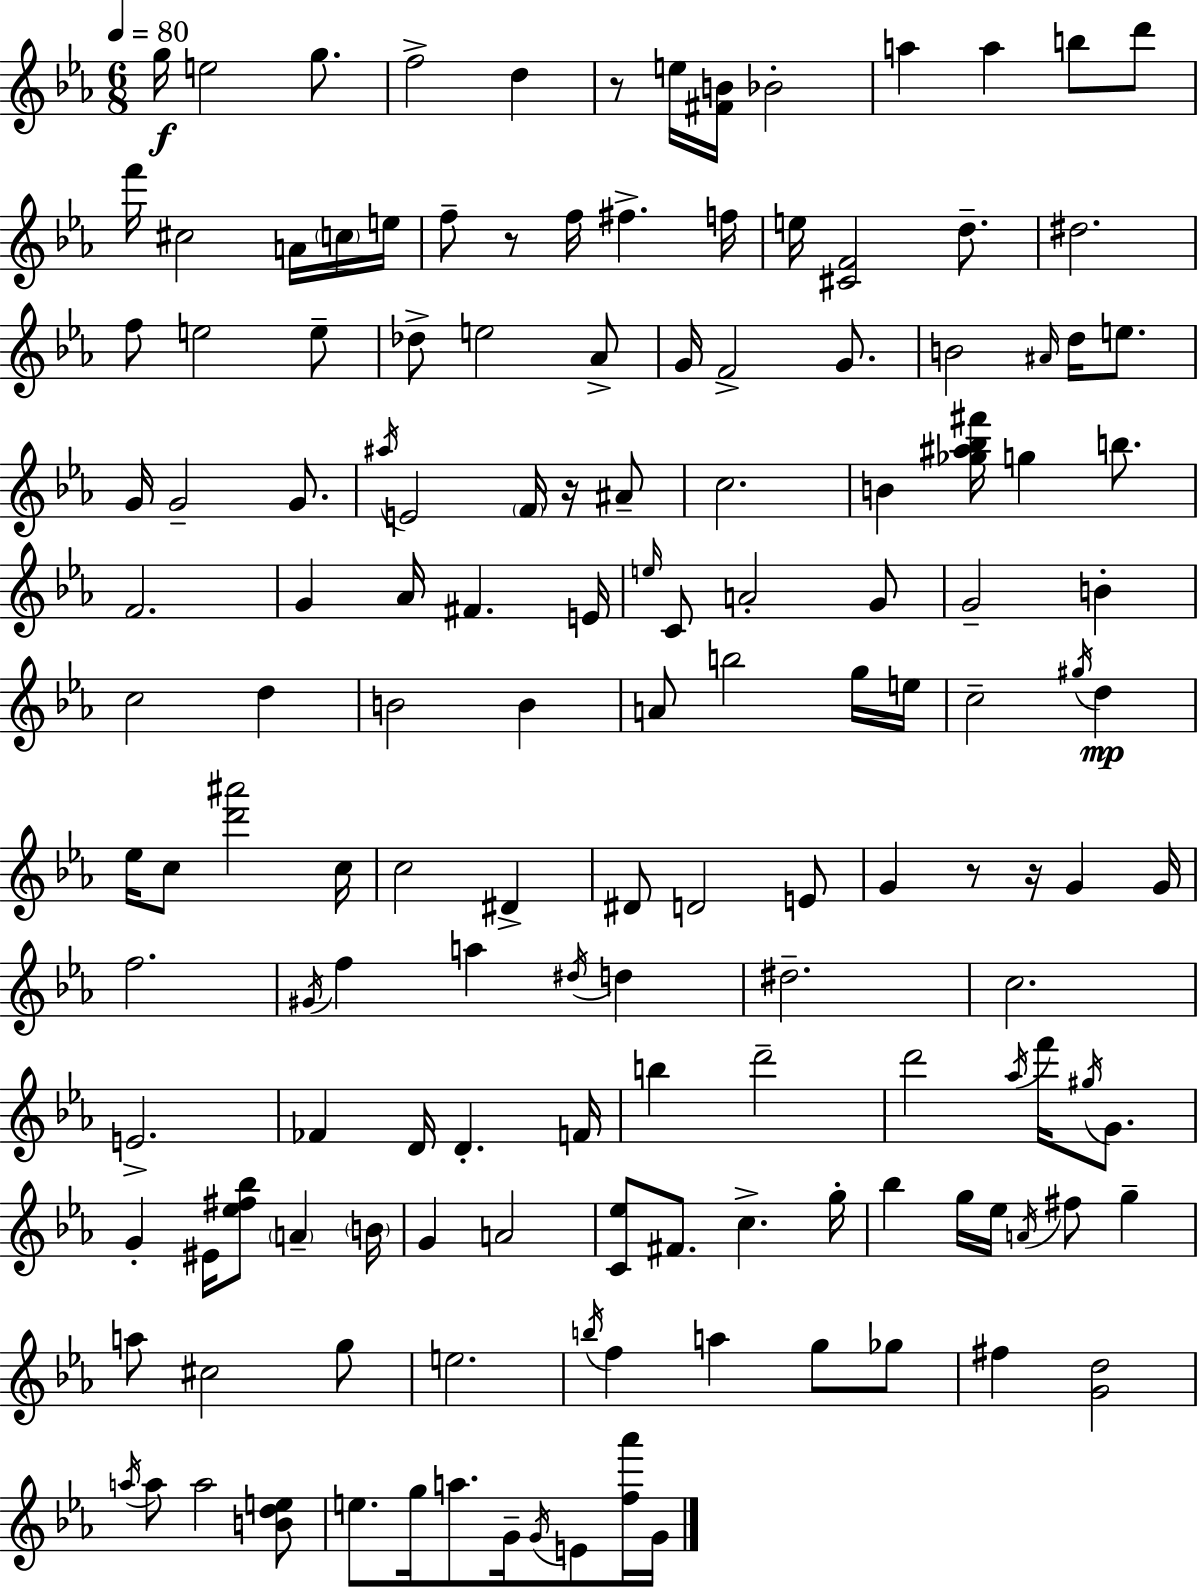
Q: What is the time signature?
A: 6/8